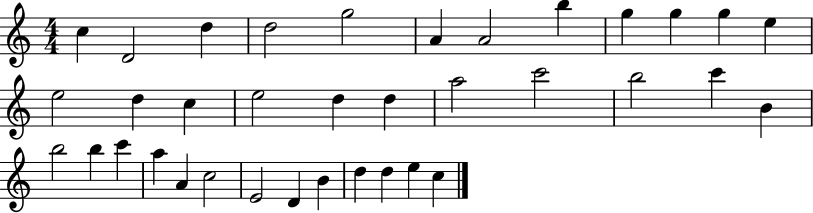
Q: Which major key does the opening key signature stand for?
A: C major